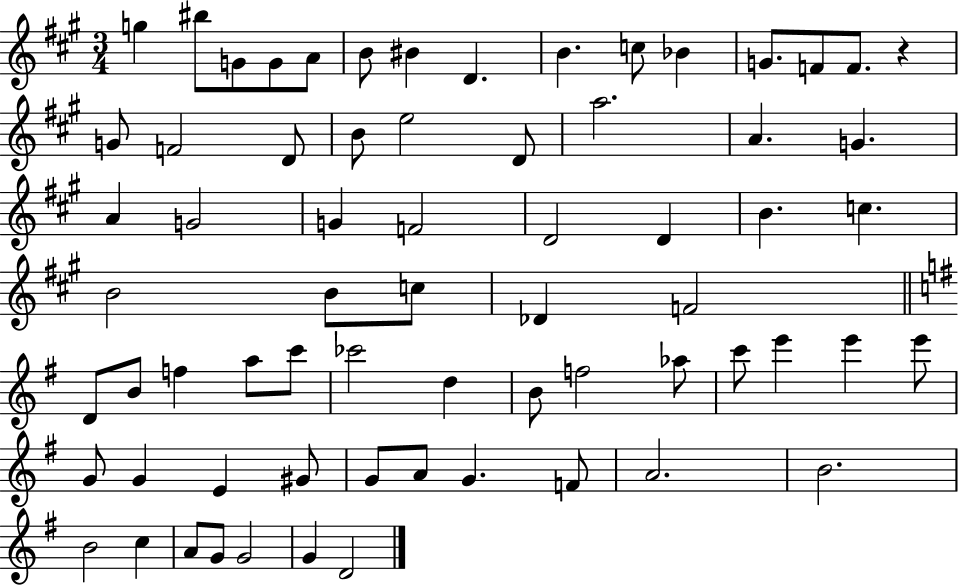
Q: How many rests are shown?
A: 1